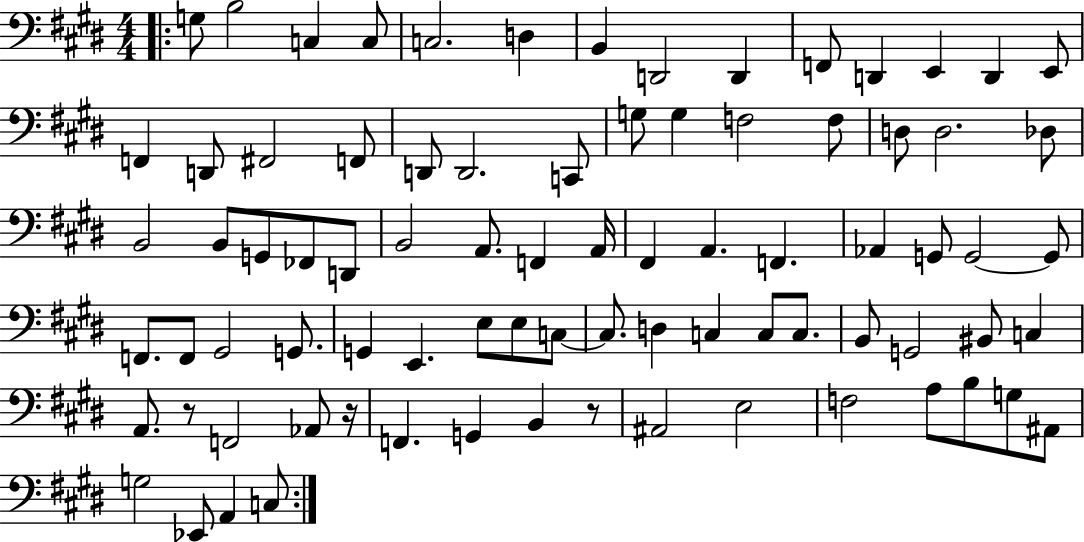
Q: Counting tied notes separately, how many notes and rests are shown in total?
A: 82